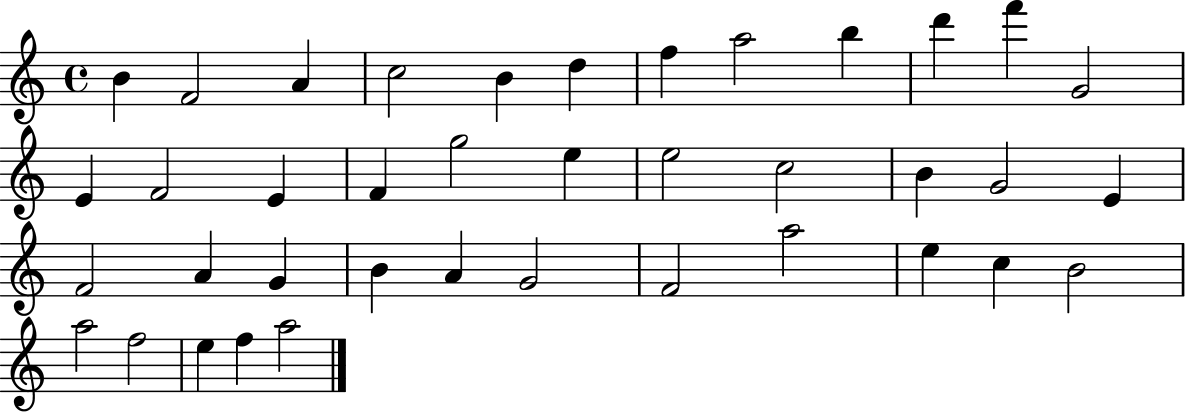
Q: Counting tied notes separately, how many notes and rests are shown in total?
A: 39